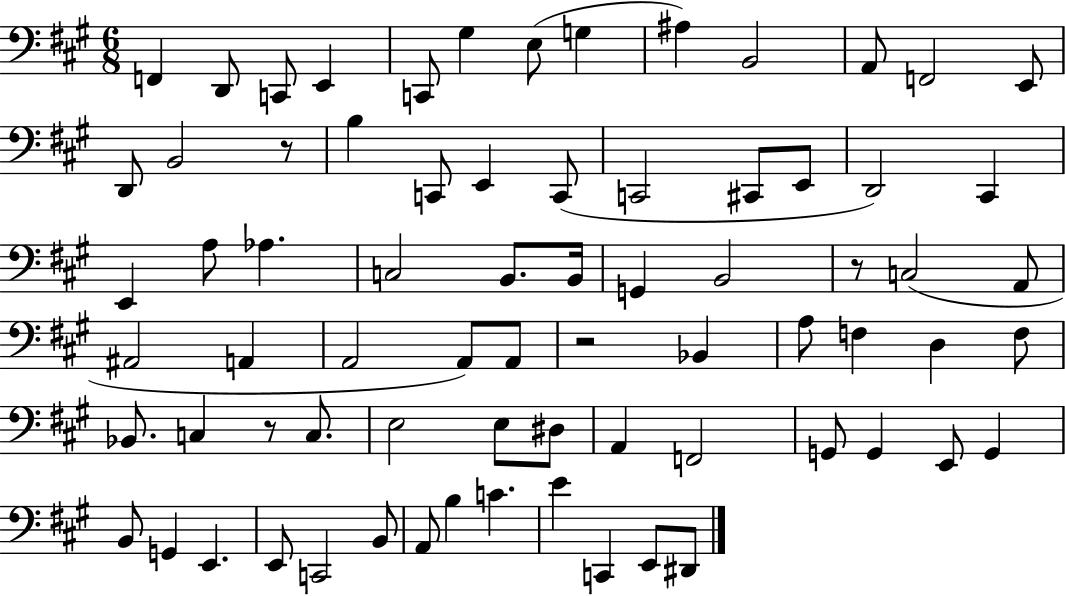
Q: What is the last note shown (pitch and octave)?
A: D#2